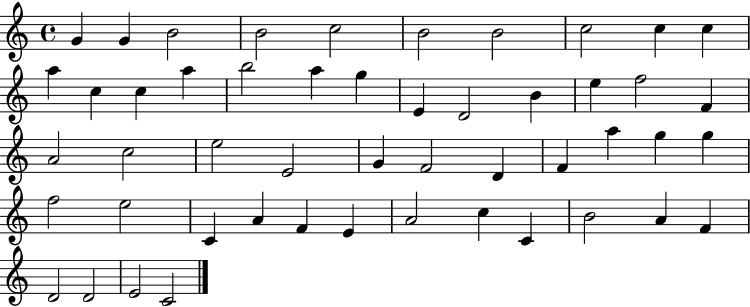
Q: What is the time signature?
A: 4/4